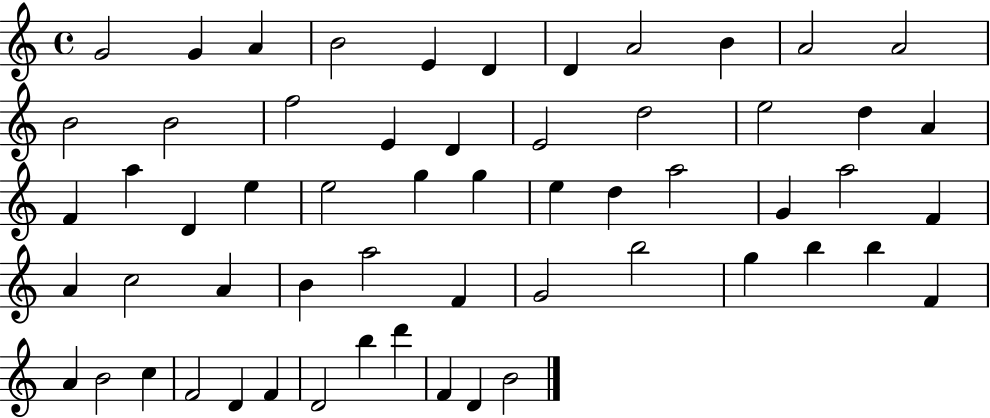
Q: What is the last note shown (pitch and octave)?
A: B4